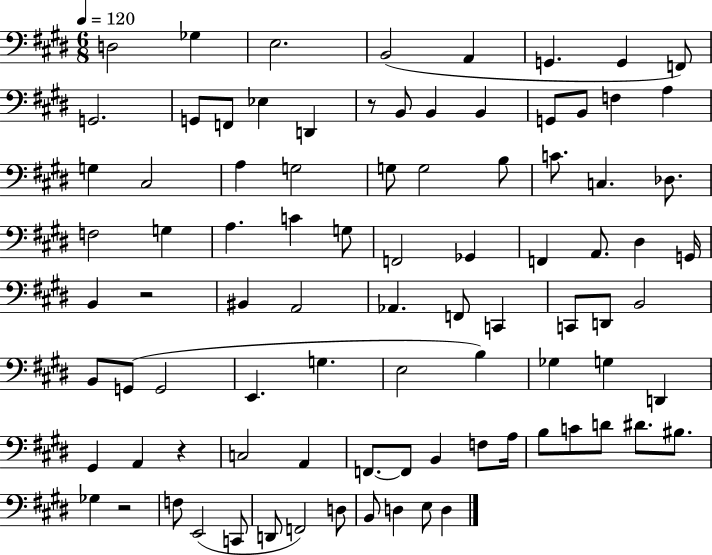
{
  \clef bass
  \numericTimeSignature
  \time 6/8
  \key e \major
  \tempo 4 = 120
  d2 ges4 | e2. | b,2( a,4 | g,4. g,4 f,8) | \break g,2. | g,8 f,8 ees4 d,4 | r8 b,8 b,4 b,4 | g,8 b,8 f4 a4 | \break g4 cis2 | a4 g2 | g8 g2 b8 | c'8. c4. des8. | \break f2 g4 | a4. c'4 g8 | f,2 ges,4 | f,4 a,8. dis4 g,16 | \break b,4 r2 | bis,4 a,2 | aes,4. f,8 c,4 | c,8 d,8 b,2 | \break b,8 g,8( g,2 | e,4. g4. | e2 b4) | ges4 g4 d,4 | \break gis,4 a,4 r4 | c2 a,4 | f,8.~ f,8 b,4 f8 a16 | b8 c'8 d'8 dis'8. bis8. | \break ges4 r2 | f8 e,2( c,8 | d,8 f,2) d8 | b,8 d4 e8 d4 | \break \bar "|."
}